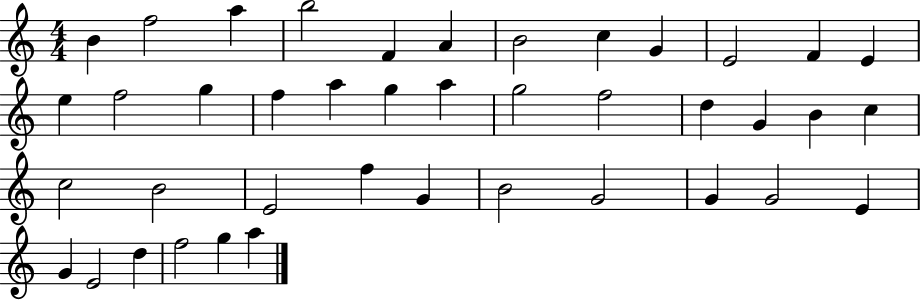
B4/q F5/h A5/q B5/h F4/q A4/q B4/h C5/q G4/q E4/h F4/q E4/q E5/q F5/h G5/q F5/q A5/q G5/q A5/q G5/h F5/h D5/q G4/q B4/q C5/q C5/h B4/h E4/h F5/q G4/q B4/h G4/h G4/q G4/h E4/q G4/q E4/h D5/q F5/h G5/q A5/q